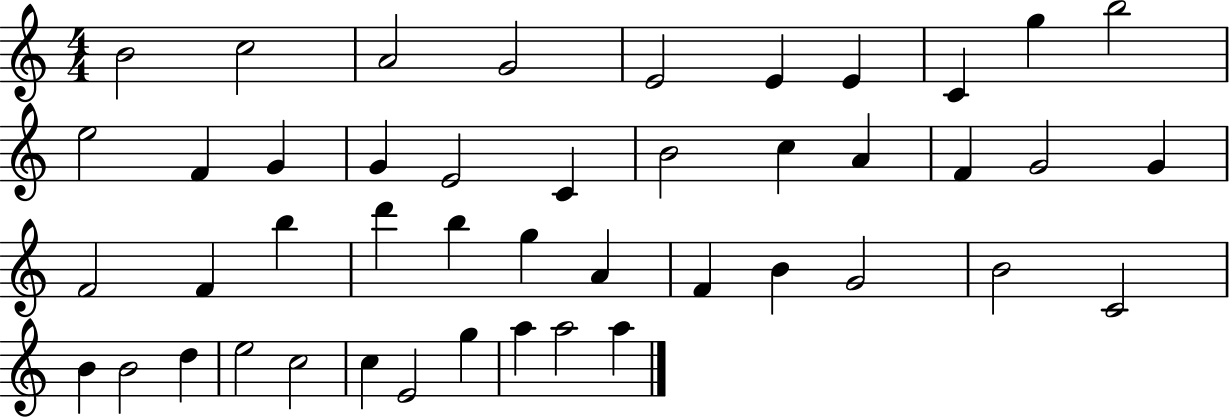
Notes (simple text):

B4/h C5/h A4/h G4/h E4/h E4/q E4/q C4/q G5/q B5/h E5/h F4/q G4/q G4/q E4/h C4/q B4/h C5/q A4/q F4/q G4/h G4/q F4/h F4/q B5/q D6/q B5/q G5/q A4/q F4/q B4/q G4/h B4/h C4/h B4/q B4/h D5/q E5/h C5/h C5/q E4/h G5/q A5/q A5/h A5/q